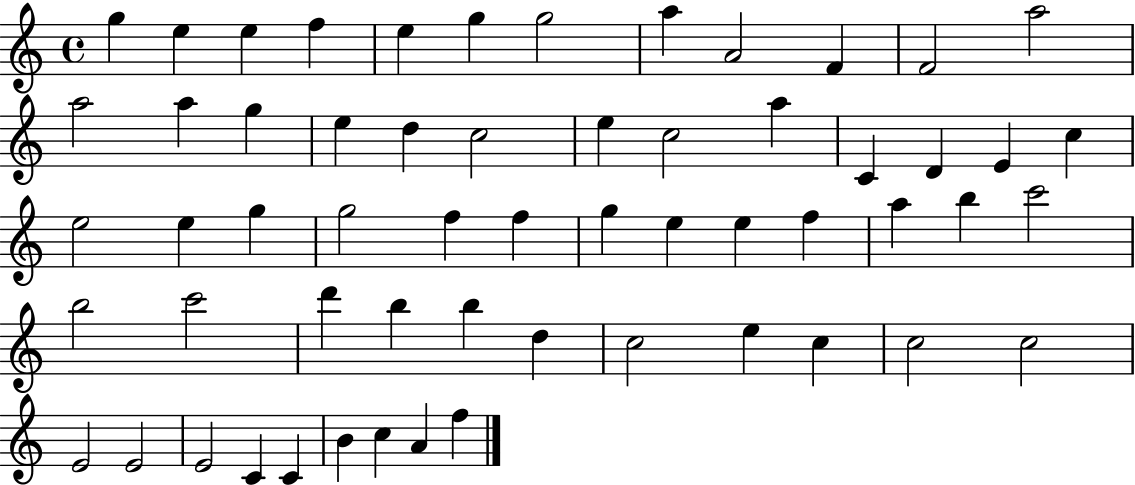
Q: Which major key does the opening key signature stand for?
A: C major